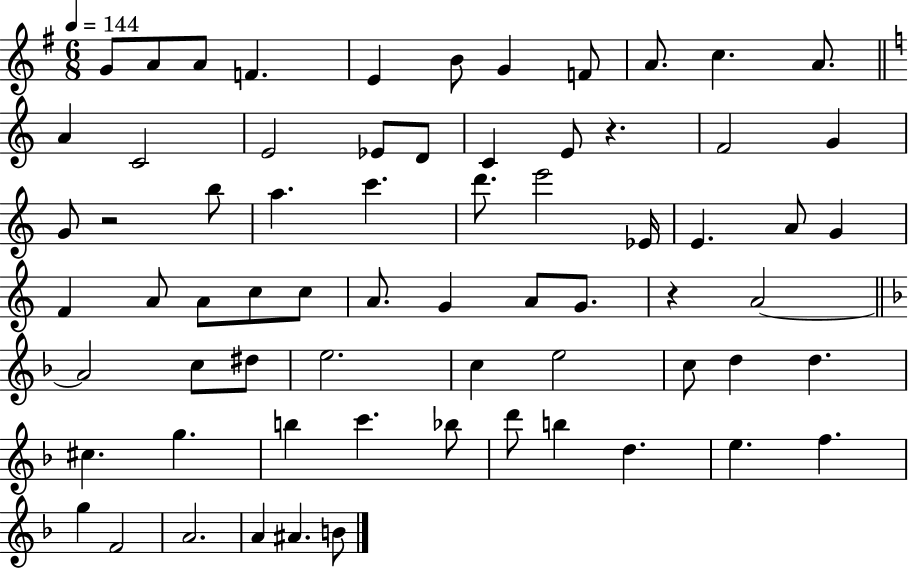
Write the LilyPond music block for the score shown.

{
  \clef treble
  \numericTimeSignature
  \time 6/8
  \key g \major
  \tempo 4 = 144
  g'8 a'8 a'8 f'4. | e'4 b'8 g'4 f'8 | a'8. c''4. a'8. | \bar "||" \break \key a \minor a'4 c'2 | e'2 ees'8 d'8 | c'4 e'8 r4. | f'2 g'4 | \break g'8 r2 b''8 | a''4. c'''4. | d'''8. e'''2 ees'16 | e'4. a'8 g'4 | \break f'4 a'8 a'8 c''8 c''8 | a'8. g'4 a'8 g'8. | r4 a'2~ | \bar "||" \break \key d \minor a'2 c''8 dis''8 | e''2. | c''4 e''2 | c''8 d''4 d''4. | \break cis''4. g''4. | b''4 c'''4. bes''8 | d'''8 b''4 d''4. | e''4. f''4. | \break g''4 f'2 | a'2. | a'4 ais'4. b'8 | \bar "|."
}